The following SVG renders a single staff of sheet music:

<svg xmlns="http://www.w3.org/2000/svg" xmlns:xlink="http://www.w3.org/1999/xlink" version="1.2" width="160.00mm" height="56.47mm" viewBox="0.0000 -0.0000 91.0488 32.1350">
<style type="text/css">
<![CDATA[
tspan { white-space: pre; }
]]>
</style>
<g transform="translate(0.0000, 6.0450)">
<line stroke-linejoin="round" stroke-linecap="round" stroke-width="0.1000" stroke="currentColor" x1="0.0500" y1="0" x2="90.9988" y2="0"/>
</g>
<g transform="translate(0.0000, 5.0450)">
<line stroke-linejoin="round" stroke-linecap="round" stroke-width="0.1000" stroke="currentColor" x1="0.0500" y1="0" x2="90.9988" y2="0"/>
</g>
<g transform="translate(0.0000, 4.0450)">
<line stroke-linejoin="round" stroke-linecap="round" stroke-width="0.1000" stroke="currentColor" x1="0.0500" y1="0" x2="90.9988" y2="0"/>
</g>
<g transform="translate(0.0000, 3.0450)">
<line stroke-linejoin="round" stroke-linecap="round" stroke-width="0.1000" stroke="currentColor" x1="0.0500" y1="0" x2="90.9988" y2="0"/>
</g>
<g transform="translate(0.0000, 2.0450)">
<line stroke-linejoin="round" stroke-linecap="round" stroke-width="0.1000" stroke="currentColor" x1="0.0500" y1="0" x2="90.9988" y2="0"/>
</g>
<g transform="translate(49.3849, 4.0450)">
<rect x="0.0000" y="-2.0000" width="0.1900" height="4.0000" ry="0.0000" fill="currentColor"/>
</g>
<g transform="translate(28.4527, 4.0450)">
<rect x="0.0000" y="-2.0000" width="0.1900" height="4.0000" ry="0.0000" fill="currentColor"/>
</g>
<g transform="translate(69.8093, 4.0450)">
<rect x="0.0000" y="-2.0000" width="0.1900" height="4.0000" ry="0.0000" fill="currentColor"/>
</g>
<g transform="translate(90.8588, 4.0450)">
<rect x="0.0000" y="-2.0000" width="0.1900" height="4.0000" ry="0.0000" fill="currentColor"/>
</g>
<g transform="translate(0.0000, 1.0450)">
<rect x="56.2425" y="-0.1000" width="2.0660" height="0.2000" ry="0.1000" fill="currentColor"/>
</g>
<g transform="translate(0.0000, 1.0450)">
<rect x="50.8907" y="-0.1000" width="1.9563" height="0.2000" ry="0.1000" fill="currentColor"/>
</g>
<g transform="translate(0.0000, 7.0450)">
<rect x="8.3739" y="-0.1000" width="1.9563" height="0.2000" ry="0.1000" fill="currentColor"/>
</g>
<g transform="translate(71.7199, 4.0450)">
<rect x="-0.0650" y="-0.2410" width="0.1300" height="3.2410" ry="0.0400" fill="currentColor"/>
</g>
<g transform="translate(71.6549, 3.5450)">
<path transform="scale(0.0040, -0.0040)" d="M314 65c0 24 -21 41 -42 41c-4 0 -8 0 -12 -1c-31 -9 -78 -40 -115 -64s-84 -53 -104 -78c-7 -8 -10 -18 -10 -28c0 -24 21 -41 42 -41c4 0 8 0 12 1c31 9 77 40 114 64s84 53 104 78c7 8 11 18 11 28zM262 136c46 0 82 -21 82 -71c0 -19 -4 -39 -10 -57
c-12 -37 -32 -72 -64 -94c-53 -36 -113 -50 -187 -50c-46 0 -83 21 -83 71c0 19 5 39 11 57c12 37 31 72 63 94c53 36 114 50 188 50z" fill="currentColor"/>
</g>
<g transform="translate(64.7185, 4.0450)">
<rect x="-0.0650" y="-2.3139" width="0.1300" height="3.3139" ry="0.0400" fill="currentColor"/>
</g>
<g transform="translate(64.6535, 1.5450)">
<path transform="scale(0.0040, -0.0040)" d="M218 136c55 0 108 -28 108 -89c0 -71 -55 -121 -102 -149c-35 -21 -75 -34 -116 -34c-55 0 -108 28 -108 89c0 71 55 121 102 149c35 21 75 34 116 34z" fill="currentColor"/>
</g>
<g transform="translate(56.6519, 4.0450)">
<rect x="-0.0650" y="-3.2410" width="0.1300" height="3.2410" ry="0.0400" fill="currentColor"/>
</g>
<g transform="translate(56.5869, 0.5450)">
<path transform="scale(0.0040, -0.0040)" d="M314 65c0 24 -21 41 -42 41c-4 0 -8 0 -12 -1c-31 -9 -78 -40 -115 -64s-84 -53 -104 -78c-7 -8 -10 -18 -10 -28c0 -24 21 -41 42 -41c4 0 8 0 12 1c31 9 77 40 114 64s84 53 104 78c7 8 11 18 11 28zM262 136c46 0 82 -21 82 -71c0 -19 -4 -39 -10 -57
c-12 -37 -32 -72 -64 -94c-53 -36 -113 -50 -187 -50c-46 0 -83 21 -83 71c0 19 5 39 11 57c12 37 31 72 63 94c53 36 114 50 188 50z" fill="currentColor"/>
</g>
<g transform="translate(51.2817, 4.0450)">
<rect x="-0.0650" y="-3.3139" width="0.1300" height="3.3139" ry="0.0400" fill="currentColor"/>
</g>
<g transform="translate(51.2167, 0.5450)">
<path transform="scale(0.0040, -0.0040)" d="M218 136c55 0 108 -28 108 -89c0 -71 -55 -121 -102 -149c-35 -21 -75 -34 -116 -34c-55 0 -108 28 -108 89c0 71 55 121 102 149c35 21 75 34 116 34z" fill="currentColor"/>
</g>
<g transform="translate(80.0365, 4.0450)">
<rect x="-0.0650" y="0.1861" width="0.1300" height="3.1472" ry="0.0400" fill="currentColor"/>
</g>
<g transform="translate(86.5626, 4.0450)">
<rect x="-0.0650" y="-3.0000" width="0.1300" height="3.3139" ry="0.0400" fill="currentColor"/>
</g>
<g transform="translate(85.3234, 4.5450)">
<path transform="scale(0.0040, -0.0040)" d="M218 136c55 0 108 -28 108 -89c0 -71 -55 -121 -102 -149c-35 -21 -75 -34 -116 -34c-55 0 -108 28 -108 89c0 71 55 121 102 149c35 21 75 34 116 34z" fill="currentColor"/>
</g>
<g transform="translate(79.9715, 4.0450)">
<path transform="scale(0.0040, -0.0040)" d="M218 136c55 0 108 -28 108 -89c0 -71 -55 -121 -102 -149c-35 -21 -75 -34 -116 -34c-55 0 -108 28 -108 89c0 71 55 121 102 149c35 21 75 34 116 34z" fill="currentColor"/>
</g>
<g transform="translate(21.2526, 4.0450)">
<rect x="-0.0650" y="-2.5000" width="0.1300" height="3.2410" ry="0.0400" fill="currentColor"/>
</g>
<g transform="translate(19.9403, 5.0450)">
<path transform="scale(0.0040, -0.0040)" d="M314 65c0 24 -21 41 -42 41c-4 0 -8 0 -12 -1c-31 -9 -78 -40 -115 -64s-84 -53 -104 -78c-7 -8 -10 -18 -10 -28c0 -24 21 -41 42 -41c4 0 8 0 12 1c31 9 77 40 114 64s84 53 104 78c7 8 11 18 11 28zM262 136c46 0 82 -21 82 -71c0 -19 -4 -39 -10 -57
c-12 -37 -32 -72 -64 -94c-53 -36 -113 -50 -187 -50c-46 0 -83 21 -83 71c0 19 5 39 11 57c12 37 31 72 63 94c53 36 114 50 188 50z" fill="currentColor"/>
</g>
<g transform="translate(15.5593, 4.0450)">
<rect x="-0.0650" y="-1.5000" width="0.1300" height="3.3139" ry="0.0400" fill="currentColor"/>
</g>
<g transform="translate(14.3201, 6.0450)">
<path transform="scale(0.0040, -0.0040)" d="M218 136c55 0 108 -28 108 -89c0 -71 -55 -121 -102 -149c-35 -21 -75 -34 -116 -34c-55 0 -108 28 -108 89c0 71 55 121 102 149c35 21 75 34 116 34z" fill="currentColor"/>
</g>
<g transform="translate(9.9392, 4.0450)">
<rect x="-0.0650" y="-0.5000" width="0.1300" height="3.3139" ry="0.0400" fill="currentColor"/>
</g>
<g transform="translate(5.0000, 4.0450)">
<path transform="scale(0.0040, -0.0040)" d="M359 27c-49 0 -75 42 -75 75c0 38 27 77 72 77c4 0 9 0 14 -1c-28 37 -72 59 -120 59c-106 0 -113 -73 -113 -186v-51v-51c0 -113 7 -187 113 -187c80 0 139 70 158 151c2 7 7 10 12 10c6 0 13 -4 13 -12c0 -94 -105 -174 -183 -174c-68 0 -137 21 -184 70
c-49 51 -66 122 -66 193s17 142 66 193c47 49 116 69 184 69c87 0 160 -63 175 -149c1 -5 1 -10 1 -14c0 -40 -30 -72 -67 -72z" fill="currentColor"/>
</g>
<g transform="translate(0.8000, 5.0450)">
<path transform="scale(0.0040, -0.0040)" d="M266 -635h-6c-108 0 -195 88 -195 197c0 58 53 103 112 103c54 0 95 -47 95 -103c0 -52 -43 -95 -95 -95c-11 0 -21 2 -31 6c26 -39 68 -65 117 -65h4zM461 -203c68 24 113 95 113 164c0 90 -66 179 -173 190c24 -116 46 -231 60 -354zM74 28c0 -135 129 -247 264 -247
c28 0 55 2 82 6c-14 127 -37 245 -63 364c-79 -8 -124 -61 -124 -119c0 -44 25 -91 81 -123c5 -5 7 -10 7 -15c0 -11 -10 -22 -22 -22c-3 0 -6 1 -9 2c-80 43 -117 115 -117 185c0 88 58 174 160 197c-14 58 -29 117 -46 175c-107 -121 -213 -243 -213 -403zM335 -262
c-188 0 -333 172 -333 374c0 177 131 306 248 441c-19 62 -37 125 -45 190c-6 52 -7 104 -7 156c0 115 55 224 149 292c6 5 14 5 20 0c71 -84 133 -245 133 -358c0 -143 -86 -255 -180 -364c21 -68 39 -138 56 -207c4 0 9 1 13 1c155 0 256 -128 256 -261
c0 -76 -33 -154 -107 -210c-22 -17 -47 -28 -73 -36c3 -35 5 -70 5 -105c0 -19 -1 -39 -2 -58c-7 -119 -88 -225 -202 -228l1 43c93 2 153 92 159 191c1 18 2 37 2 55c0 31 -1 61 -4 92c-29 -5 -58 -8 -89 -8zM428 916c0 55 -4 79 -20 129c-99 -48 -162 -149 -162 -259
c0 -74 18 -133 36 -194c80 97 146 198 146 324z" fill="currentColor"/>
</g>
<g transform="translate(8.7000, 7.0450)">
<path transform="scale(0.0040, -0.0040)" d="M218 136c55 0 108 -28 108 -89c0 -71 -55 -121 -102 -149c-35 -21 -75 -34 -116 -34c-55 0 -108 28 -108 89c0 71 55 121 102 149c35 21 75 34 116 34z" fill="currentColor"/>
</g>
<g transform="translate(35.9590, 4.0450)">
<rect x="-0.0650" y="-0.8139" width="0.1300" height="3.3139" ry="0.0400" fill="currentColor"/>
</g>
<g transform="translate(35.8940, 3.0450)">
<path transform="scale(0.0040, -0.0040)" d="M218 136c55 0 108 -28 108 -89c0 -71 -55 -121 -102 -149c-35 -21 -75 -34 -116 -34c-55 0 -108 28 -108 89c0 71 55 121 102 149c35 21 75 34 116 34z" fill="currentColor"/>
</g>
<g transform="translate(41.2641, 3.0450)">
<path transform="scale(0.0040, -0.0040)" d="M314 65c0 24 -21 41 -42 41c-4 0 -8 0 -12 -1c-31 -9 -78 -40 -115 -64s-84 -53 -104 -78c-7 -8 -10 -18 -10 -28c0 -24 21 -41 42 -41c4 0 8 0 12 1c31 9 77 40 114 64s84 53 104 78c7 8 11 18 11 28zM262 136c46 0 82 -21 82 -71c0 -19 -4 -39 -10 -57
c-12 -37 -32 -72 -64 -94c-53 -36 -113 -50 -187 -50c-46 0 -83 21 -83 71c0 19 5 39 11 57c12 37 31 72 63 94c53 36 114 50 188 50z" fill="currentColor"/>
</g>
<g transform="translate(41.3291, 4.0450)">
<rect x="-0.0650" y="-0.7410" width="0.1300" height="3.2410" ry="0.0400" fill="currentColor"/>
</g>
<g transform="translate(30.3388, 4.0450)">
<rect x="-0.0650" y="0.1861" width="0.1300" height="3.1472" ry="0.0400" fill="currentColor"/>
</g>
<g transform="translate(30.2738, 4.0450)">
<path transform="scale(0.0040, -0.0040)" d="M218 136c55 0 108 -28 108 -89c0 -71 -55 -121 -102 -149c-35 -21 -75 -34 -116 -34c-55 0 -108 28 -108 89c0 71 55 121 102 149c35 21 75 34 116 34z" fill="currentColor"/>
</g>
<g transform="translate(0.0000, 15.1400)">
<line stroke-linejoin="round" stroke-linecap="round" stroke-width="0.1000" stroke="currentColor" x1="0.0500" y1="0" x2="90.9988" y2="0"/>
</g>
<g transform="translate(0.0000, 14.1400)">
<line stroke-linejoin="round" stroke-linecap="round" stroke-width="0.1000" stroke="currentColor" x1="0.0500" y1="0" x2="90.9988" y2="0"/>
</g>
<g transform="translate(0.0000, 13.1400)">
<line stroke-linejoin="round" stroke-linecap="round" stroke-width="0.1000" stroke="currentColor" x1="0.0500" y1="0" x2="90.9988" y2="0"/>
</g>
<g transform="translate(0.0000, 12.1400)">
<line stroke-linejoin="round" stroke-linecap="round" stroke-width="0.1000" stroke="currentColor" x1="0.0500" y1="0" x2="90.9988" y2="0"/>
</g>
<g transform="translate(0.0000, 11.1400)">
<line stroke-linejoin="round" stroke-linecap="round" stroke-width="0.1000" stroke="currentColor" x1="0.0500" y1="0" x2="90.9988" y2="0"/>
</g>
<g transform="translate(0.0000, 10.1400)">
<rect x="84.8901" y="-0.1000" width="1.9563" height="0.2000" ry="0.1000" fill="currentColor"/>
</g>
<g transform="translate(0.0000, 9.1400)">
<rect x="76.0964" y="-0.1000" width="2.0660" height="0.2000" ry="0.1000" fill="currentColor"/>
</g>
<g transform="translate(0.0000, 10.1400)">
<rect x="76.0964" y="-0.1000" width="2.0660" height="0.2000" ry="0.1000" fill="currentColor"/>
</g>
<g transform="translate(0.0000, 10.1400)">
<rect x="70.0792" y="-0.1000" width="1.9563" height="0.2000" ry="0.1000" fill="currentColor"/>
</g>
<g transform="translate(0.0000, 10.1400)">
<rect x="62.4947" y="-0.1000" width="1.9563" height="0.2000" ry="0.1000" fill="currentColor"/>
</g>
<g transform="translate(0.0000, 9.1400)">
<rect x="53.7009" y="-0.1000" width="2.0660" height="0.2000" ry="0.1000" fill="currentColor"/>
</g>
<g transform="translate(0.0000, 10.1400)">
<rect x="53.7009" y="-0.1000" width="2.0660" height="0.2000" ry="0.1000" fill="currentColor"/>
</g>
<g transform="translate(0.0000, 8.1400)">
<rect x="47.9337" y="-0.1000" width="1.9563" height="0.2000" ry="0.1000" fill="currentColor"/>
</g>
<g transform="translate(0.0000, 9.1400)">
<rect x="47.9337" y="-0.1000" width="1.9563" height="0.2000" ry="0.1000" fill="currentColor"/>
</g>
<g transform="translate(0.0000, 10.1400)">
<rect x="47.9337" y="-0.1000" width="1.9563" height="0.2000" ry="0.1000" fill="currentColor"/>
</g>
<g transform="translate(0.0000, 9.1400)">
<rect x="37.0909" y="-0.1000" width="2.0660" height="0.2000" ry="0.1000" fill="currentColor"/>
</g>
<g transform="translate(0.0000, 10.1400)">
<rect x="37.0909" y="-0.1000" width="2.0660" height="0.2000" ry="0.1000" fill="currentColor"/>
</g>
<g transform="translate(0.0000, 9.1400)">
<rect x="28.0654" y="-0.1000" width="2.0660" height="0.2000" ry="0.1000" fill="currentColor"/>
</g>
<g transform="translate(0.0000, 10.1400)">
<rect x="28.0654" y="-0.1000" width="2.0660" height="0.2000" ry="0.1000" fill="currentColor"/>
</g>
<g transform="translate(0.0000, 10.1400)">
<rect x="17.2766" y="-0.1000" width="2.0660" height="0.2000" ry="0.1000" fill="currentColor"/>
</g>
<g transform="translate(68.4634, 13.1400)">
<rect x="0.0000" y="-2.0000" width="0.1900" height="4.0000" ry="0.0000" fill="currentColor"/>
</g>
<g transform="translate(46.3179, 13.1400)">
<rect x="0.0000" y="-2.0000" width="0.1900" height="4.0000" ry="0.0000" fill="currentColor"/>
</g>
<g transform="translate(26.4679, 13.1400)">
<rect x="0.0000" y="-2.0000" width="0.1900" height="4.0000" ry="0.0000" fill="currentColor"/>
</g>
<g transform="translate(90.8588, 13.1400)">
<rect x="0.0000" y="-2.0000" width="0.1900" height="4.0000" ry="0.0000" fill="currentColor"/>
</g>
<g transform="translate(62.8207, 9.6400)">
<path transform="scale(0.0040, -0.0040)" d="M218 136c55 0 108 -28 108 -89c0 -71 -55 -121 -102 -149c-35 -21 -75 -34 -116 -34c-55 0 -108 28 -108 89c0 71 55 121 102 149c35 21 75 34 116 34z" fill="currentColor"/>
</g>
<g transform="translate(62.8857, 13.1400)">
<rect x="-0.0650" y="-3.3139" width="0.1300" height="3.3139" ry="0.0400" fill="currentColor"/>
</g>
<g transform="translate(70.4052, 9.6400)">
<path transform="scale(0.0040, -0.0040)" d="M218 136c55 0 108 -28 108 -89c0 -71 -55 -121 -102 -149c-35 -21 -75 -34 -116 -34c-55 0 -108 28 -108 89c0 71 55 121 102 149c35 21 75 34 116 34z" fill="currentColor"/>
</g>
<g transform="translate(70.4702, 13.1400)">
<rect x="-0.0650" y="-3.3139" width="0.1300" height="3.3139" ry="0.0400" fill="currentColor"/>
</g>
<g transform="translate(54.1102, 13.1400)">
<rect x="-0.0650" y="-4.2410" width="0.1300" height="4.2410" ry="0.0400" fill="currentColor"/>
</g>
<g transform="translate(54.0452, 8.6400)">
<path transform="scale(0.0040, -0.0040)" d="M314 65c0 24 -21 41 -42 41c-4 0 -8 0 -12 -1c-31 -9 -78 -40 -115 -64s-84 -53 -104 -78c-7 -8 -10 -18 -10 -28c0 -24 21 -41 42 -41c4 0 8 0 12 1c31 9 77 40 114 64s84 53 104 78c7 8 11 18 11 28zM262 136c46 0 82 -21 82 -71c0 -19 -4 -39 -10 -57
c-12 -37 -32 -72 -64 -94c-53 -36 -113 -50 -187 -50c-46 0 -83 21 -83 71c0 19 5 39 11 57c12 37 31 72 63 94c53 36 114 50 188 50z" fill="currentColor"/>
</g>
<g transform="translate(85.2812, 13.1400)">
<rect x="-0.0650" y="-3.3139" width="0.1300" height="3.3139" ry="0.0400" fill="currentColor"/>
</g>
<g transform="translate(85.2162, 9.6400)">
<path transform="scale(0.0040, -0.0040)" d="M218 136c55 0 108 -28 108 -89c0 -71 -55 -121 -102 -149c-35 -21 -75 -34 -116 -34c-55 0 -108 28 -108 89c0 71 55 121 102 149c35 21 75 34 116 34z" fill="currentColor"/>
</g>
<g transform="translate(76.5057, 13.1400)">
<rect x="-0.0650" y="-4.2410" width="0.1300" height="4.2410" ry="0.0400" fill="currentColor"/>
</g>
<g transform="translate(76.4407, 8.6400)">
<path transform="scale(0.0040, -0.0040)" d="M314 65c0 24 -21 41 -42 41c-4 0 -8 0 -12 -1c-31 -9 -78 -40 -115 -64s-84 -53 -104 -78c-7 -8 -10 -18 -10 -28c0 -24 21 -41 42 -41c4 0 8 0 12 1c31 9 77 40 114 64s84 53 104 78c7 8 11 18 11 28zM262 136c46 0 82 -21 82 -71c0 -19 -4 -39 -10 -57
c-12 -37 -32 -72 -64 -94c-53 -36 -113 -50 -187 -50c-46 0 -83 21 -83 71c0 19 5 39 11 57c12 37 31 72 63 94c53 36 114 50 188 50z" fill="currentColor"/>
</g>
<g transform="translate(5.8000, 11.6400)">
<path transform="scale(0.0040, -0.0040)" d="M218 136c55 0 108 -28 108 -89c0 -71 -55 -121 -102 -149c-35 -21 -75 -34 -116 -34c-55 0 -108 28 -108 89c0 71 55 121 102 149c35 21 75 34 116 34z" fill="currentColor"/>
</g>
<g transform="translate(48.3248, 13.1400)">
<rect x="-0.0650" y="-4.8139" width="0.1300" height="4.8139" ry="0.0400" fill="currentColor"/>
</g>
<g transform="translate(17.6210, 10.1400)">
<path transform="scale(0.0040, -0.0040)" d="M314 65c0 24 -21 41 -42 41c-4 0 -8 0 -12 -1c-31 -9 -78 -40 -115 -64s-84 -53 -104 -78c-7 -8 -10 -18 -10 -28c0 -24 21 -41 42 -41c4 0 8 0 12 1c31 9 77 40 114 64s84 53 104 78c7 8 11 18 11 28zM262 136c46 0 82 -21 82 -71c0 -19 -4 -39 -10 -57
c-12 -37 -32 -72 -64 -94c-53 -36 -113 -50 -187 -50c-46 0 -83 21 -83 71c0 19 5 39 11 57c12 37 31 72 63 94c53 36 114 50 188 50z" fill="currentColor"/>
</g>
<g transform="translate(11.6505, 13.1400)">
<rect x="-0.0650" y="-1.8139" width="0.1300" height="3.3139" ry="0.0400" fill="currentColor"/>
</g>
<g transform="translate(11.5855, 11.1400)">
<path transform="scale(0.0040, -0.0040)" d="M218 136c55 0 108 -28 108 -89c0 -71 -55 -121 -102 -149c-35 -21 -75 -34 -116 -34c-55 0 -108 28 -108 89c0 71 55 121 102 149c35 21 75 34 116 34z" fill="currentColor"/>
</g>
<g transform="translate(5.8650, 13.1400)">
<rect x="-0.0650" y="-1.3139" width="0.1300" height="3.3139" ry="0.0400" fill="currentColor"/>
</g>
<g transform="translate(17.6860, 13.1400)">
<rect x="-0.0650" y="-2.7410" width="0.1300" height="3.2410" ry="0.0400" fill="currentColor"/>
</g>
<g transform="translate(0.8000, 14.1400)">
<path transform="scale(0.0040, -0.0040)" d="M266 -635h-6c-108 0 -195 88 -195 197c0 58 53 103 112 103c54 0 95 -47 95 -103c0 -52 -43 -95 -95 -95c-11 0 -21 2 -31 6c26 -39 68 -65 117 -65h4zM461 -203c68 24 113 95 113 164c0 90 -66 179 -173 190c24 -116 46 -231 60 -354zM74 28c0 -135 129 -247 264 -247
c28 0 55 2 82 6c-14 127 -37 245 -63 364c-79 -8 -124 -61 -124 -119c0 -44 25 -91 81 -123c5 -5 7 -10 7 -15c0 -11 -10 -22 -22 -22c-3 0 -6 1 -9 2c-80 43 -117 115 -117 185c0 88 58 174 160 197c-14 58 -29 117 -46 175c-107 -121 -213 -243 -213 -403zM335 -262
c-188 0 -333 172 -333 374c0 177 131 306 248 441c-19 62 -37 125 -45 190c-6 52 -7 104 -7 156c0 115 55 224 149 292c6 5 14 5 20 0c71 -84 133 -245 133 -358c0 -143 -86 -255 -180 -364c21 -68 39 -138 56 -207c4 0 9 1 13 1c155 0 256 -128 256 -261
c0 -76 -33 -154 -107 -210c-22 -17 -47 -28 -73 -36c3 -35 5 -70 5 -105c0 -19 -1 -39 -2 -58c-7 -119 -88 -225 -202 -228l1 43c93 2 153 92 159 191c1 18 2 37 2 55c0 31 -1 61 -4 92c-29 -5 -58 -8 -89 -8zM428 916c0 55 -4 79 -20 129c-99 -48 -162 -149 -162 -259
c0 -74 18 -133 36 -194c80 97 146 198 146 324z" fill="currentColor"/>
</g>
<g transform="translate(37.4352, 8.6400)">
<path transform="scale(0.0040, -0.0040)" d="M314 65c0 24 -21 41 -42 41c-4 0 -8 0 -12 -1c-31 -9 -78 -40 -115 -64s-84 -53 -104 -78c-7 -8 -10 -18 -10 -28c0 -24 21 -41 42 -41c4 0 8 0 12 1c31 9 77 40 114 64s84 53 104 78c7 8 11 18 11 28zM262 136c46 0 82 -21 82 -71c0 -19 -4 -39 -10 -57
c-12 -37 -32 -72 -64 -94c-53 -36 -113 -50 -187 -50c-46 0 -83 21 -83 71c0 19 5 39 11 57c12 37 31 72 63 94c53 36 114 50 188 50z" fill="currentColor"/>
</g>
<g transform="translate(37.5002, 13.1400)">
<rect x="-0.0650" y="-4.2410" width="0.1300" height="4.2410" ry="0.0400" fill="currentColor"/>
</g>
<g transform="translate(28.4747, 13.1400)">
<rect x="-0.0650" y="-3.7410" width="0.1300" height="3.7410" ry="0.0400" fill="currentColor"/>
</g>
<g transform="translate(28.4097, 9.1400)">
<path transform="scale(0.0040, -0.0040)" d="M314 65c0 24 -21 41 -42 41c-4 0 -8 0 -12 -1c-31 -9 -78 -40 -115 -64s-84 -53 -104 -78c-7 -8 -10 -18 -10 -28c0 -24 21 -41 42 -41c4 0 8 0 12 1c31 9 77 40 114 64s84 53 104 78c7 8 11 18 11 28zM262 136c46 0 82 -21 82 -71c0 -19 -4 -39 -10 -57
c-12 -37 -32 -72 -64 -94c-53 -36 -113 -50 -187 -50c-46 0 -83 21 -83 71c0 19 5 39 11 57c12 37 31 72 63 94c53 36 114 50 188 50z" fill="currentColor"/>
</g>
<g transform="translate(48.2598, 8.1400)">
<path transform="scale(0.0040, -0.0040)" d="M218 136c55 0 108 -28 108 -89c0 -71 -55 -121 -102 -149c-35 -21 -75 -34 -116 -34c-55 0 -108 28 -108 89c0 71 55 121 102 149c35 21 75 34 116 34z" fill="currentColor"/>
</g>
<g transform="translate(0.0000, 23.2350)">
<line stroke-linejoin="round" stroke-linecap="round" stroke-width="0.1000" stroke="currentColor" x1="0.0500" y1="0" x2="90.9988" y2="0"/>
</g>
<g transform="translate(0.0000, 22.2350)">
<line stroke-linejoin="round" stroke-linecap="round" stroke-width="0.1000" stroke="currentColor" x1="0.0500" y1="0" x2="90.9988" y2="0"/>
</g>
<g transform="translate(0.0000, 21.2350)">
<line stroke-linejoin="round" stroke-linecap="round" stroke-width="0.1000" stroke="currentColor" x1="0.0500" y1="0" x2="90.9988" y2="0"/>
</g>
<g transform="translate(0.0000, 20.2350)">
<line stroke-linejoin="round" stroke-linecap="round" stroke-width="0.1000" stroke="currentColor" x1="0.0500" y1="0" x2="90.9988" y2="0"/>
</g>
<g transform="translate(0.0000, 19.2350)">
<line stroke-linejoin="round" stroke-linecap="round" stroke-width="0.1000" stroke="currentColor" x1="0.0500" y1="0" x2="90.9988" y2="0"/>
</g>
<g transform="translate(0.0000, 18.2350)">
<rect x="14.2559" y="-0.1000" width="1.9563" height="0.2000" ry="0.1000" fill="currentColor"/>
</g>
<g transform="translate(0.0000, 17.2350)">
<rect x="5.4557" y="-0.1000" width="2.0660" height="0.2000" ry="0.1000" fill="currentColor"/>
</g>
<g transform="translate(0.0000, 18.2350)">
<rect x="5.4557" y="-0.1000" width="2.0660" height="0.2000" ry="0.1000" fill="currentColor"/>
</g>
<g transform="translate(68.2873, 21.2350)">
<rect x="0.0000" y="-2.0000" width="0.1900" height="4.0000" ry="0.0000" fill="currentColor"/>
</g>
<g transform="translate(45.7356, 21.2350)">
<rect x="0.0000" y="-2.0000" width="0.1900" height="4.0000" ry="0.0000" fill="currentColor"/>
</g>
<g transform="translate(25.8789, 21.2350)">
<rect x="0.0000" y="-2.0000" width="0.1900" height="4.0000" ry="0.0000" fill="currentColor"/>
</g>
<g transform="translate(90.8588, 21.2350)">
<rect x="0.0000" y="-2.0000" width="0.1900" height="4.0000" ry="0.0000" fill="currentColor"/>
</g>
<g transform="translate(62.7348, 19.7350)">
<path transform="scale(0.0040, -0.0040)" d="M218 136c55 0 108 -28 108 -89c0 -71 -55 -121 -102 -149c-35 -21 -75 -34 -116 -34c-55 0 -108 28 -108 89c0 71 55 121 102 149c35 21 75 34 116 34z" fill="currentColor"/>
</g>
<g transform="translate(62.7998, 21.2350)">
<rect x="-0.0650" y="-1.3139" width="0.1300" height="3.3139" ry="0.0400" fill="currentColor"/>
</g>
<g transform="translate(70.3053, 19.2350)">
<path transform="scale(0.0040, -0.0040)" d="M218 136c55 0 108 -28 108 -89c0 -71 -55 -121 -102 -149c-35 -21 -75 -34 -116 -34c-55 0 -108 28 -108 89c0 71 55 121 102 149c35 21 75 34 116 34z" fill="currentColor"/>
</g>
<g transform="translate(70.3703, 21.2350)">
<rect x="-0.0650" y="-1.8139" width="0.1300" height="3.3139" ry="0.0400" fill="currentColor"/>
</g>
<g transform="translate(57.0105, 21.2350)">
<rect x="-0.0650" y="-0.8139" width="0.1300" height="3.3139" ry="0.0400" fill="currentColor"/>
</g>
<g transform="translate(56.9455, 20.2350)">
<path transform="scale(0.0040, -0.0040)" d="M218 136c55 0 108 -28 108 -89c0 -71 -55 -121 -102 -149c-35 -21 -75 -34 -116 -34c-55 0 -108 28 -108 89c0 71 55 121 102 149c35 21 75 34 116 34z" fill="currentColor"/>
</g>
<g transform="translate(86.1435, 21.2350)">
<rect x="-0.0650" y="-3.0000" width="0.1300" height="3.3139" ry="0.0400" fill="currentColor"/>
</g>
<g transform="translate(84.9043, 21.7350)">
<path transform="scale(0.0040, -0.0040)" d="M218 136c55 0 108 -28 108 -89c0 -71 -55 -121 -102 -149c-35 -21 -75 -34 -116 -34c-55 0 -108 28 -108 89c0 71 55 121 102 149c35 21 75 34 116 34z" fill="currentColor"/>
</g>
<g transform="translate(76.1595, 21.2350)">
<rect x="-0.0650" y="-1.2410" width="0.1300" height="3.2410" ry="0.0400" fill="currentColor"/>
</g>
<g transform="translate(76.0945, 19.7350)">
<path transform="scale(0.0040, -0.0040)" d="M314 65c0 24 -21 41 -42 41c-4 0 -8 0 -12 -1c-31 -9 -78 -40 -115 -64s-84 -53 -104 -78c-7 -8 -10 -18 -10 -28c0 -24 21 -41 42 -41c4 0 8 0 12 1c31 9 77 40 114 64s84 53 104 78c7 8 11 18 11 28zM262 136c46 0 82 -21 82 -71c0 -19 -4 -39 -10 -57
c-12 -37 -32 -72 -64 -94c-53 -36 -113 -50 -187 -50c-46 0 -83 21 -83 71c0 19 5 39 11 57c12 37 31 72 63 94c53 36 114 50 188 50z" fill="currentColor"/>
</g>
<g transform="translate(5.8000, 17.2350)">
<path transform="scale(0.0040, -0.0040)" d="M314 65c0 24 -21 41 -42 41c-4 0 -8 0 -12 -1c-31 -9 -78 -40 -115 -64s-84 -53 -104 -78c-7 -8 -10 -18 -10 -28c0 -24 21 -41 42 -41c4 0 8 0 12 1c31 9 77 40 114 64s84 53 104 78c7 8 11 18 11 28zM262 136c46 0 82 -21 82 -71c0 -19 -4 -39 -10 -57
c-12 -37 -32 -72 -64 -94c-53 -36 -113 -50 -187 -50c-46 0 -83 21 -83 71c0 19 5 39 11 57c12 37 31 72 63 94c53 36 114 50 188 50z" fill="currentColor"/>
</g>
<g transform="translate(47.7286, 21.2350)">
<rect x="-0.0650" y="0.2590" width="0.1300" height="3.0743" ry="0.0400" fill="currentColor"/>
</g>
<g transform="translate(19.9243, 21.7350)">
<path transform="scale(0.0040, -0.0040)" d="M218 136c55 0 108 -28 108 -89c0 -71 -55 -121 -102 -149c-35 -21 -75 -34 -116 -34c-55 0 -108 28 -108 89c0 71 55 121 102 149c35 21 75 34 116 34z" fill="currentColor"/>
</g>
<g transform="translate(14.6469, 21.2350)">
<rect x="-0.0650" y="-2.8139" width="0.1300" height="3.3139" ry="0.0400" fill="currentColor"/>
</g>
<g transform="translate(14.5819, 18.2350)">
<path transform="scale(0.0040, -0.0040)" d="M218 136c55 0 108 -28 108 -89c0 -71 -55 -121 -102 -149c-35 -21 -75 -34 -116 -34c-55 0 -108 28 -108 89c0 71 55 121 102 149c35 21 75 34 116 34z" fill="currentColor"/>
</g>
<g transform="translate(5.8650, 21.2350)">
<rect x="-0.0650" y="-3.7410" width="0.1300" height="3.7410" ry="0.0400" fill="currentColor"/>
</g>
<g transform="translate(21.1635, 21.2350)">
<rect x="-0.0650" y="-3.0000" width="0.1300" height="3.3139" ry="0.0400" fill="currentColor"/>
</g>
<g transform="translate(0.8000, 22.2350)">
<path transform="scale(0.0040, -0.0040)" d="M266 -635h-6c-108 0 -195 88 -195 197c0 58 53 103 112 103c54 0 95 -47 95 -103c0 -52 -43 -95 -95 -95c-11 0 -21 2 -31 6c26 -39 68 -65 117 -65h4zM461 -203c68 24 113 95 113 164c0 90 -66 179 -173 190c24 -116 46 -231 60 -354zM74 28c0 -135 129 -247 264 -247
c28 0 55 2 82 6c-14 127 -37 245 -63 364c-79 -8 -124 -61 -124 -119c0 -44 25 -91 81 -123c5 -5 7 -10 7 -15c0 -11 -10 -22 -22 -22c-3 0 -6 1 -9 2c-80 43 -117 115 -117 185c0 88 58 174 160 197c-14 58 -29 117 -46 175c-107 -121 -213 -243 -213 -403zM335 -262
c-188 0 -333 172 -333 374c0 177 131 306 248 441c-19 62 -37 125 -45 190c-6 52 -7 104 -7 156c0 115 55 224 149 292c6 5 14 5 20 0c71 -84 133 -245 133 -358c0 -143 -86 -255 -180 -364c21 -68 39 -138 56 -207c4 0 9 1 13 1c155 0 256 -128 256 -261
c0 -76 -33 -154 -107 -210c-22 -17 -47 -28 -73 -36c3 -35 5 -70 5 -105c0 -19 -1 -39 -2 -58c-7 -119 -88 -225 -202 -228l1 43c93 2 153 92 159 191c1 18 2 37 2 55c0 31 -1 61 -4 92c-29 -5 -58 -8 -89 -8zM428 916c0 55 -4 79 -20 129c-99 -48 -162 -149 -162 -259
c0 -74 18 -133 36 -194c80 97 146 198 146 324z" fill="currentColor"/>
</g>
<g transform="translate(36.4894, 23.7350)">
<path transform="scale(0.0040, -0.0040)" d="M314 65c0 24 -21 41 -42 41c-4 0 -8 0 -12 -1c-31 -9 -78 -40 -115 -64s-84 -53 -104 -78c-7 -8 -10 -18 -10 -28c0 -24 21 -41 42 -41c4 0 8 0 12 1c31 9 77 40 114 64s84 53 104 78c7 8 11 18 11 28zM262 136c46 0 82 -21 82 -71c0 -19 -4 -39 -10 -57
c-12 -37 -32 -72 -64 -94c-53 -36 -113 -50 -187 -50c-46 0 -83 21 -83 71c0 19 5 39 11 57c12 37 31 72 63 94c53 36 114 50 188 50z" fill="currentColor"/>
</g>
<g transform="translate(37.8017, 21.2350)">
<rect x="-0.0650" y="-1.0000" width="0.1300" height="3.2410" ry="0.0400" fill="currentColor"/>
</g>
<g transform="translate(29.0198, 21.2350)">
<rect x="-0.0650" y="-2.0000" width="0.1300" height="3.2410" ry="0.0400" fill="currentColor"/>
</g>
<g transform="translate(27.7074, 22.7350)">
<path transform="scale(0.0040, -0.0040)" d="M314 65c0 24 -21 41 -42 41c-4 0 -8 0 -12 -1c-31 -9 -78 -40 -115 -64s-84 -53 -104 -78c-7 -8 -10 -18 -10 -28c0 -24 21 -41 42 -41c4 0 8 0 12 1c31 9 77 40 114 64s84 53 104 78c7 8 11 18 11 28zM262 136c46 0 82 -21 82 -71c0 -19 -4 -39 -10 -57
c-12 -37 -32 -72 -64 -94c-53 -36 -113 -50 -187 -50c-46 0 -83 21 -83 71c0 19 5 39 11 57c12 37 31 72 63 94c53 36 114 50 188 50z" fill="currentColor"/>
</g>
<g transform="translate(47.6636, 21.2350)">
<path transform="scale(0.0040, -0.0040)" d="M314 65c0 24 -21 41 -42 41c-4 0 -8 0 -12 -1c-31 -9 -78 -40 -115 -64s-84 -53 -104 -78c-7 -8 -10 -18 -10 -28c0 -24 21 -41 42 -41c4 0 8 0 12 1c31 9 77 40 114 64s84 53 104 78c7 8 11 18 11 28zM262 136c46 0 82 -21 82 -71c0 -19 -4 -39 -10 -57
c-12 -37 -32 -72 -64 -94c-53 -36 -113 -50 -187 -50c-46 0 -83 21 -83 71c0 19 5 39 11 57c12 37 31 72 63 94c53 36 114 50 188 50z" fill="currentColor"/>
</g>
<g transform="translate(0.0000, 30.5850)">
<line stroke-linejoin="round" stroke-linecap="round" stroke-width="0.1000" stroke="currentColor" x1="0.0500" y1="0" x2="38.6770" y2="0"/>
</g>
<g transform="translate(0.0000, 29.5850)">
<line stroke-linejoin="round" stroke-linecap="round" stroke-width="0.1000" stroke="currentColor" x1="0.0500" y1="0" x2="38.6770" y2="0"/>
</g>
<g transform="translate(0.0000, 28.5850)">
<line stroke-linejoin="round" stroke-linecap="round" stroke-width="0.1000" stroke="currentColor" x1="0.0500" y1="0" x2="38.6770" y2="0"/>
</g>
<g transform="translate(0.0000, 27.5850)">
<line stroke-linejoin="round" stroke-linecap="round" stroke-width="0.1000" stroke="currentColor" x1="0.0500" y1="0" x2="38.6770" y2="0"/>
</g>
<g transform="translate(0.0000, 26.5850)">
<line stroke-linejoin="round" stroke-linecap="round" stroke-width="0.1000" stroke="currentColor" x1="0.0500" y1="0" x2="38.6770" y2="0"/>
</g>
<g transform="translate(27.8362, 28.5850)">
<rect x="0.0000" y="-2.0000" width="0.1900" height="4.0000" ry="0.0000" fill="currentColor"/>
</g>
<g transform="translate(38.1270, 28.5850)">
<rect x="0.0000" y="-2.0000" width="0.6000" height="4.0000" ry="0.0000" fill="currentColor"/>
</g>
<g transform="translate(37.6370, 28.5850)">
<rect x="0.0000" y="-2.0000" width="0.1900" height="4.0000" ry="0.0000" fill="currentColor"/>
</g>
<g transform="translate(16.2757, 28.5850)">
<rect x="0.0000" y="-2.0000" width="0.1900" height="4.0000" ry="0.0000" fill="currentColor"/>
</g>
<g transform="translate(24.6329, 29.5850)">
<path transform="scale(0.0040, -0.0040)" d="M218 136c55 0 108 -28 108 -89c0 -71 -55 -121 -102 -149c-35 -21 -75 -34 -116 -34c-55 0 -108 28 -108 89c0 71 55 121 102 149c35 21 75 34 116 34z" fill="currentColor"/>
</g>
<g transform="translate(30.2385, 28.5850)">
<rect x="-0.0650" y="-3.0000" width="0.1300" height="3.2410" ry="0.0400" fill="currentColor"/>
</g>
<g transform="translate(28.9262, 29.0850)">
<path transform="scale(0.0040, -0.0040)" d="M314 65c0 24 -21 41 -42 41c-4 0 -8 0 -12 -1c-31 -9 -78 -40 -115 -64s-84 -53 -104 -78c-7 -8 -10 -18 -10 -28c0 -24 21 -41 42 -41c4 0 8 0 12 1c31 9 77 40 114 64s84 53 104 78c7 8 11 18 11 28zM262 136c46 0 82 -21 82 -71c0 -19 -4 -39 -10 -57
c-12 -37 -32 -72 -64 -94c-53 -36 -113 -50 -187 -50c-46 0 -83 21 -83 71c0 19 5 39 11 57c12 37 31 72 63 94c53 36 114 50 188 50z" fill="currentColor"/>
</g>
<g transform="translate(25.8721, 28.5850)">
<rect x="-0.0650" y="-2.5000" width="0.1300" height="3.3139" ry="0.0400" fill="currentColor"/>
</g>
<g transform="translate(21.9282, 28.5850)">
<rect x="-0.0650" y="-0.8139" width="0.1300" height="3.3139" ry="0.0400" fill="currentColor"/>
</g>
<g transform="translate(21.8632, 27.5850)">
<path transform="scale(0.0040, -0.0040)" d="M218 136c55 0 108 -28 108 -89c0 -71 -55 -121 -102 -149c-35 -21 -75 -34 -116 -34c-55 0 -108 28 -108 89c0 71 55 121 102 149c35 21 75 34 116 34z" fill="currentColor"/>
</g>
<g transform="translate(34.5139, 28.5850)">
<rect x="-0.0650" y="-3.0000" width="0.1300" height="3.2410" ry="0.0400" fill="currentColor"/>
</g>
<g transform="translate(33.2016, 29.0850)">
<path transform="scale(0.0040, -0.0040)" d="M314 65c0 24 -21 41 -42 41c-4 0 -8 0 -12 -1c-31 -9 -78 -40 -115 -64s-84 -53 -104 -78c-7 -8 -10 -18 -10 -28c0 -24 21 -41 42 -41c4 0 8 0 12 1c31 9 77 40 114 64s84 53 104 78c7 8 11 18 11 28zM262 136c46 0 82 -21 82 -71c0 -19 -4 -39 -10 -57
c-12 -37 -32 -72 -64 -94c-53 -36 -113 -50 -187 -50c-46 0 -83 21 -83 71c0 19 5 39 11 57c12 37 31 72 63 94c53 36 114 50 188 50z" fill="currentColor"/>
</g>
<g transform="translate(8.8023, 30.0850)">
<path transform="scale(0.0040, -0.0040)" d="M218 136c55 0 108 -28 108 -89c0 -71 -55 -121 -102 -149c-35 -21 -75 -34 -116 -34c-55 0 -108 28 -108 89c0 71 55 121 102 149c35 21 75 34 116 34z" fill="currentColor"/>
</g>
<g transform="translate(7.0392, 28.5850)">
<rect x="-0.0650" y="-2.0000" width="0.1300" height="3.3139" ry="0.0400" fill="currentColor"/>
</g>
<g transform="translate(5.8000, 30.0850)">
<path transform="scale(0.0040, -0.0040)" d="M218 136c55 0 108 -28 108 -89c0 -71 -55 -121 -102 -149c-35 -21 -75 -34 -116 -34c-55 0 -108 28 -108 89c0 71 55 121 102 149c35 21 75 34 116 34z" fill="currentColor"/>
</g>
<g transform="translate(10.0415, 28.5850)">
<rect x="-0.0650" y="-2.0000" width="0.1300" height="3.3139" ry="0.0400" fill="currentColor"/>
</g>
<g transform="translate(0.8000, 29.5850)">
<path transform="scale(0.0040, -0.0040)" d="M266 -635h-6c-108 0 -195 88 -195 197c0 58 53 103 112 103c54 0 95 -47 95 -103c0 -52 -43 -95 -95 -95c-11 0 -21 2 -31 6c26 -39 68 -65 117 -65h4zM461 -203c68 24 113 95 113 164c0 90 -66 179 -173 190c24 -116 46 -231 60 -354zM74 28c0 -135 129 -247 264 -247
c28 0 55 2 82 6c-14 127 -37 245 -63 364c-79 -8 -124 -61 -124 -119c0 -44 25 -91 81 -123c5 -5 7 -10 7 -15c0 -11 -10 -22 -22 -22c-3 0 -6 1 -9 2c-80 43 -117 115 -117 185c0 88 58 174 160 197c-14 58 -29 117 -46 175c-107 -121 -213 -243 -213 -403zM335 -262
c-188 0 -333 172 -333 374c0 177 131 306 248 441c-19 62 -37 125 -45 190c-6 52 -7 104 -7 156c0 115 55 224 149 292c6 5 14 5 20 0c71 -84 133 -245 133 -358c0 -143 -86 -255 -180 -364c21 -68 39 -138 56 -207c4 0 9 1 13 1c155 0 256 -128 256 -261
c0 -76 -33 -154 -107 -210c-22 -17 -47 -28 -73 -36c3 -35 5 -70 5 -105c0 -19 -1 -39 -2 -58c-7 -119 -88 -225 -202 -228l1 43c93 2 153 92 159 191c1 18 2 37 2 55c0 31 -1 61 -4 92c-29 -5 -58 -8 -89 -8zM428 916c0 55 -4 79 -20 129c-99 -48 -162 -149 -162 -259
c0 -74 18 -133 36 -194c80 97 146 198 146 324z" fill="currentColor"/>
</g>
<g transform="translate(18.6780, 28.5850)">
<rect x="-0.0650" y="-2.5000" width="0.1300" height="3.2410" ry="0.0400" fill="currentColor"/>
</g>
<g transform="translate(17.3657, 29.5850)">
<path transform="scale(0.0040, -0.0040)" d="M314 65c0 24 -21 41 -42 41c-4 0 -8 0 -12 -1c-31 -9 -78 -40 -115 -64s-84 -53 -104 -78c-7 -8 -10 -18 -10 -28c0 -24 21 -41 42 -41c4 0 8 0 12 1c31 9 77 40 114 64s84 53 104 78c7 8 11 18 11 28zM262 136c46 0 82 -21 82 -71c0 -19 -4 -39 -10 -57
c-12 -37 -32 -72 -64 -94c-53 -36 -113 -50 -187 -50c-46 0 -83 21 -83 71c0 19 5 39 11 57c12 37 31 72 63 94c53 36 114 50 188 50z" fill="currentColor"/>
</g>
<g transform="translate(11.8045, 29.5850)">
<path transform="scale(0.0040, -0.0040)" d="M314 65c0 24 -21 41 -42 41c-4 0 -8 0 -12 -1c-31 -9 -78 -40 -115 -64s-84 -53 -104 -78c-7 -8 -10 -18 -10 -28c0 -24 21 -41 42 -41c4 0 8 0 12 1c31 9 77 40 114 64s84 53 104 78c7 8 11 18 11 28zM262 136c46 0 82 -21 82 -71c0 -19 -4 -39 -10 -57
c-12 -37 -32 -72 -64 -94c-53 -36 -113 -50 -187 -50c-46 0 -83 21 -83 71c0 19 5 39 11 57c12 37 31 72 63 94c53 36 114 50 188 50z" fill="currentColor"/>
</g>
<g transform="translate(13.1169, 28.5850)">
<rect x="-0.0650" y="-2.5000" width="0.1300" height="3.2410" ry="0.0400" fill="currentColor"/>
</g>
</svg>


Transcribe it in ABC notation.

X:1
T:
M:C
L:1/8
K:C
C2 E2 G4 | B2 d2 d4 | b2 b4 g2 | c4 B2 A2 |
e2 f2 a4 | c'4 d'4 | e'2 d'4 b2 | b2 d'4 b2 |
c'4 a2 A2 | F4 D4 | B4 d2 e2 | f2 e4 A2 |
F2 F2 G4 | G4 d2 G2 | A4 A4 |]